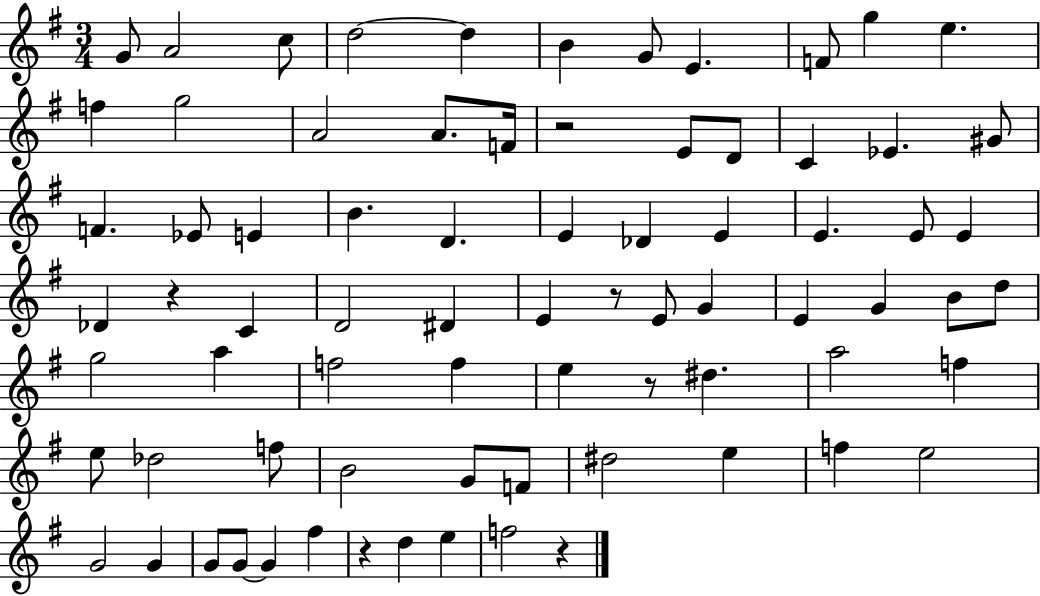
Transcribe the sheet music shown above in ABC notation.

X:1
T:
M:3/4
L:1/8
K:G
G A4 c | d4- d2 | B2 G E3 | =F g2 e3 |
=f2 g4 | A4 A3/2 =F/2 | z4 E D | C2 _E3 ^G |
=F3 _E =E2 | B3 D3 | E2 _D2 E2 | E3 E E2 |
_D2 z2 C2 | D4 ^D2 | E2 z E G2 | E2 G2 B d |
g4 a2 | =f4 =f2 | e2 z ^d3 | a4 =f2 |
e _d4 =f | B4 G =F | ^d4 e2 | =f2 e4 |
G4 G2 | G G- G2 f2 | z2 d2 e2 | =f4 z2 |]